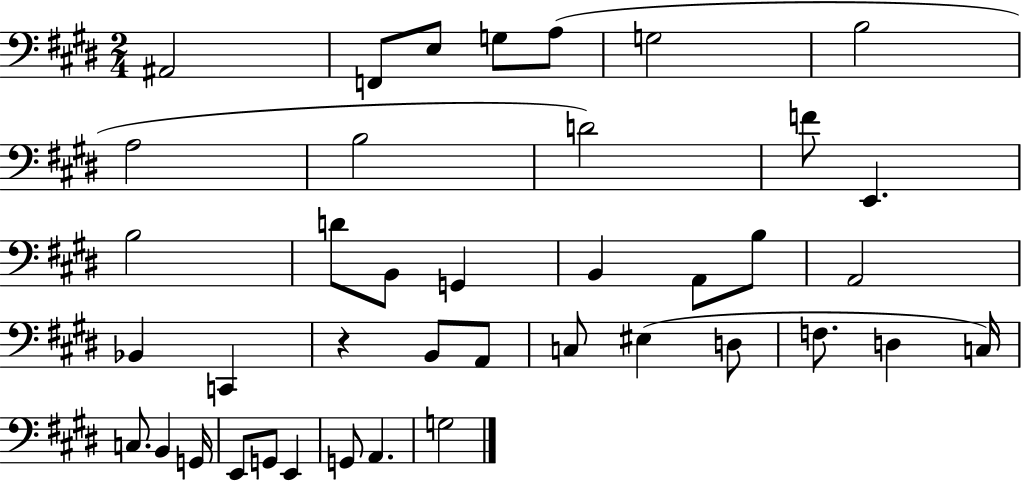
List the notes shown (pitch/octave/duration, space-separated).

A#2/h F2/e E3/e G3/e A3/e G3/h B3/h A3/h B3/h D4/h F4/e E2/q. B3/h D4/e B2/e G2/q B2/q A2/e B3/e A2/h Bb2/q C2/q R/q B2/e A2/e C3/e E#3/q D3/e F3/e. D3/q C3/s C3/e. B2/q G2/s E2/e G2/e E2/q G2/e A2/q. G3/h